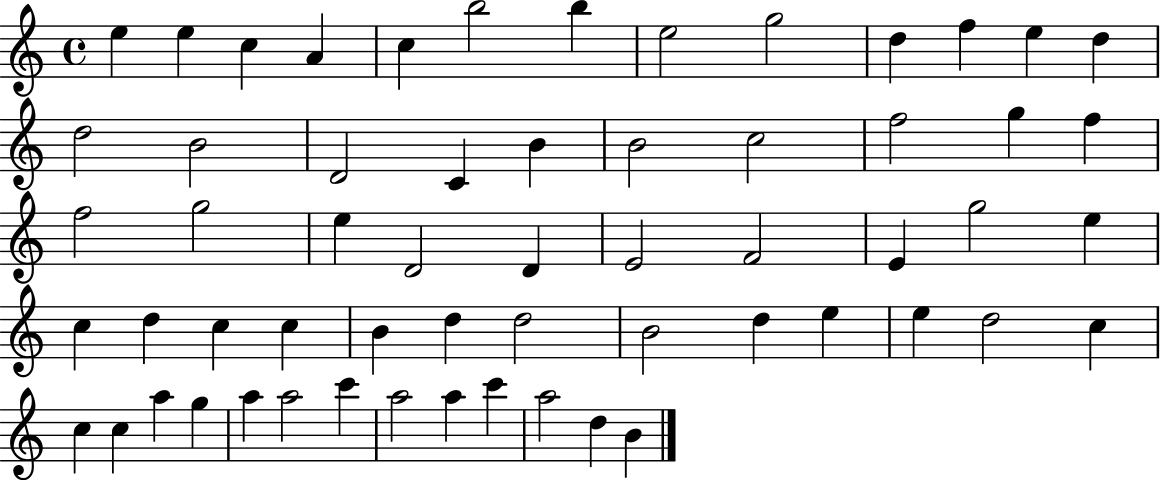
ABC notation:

X:1
T:
M:C
L:1/8
K:C
e2 e2 c2 A2 | c2 b4 b2 | e4 g4 | d2 f2 e2 d2 |
d4 B4 | D4 C2 B2 | B4 c4 | f4 g2 f2 |
f4 g4 | e2 D4 D2 | E4 F4 | E2 g4 e2 |
c2 d2 c2 c2 | B2 d2 d4 | B4 d2 e2 | e2 d4 c2 |
c2 c2 a2 g2 | a2 a4 c'2 | a4 a2 c'2 | a4 d2 B2 |]